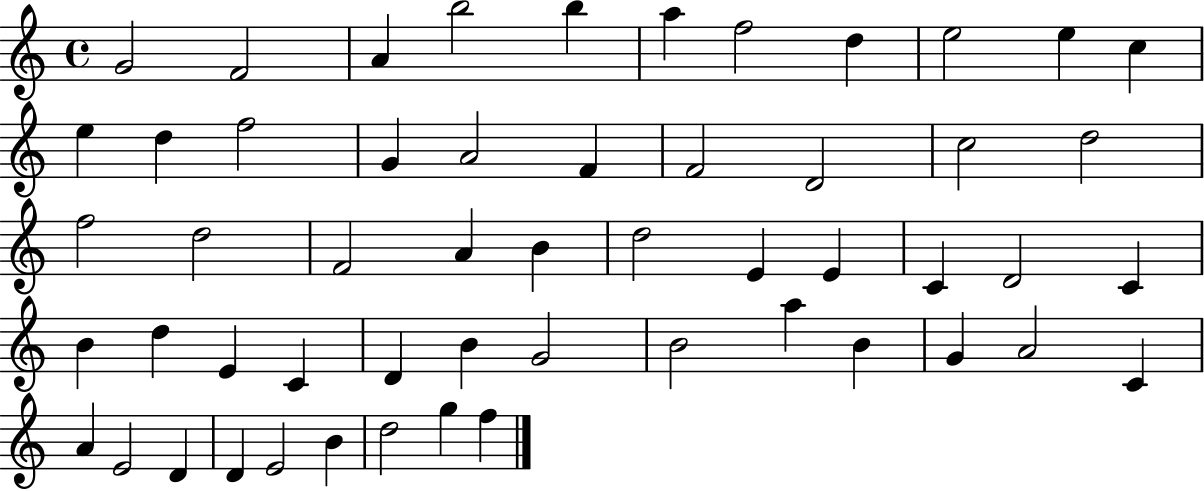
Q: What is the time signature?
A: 4/4